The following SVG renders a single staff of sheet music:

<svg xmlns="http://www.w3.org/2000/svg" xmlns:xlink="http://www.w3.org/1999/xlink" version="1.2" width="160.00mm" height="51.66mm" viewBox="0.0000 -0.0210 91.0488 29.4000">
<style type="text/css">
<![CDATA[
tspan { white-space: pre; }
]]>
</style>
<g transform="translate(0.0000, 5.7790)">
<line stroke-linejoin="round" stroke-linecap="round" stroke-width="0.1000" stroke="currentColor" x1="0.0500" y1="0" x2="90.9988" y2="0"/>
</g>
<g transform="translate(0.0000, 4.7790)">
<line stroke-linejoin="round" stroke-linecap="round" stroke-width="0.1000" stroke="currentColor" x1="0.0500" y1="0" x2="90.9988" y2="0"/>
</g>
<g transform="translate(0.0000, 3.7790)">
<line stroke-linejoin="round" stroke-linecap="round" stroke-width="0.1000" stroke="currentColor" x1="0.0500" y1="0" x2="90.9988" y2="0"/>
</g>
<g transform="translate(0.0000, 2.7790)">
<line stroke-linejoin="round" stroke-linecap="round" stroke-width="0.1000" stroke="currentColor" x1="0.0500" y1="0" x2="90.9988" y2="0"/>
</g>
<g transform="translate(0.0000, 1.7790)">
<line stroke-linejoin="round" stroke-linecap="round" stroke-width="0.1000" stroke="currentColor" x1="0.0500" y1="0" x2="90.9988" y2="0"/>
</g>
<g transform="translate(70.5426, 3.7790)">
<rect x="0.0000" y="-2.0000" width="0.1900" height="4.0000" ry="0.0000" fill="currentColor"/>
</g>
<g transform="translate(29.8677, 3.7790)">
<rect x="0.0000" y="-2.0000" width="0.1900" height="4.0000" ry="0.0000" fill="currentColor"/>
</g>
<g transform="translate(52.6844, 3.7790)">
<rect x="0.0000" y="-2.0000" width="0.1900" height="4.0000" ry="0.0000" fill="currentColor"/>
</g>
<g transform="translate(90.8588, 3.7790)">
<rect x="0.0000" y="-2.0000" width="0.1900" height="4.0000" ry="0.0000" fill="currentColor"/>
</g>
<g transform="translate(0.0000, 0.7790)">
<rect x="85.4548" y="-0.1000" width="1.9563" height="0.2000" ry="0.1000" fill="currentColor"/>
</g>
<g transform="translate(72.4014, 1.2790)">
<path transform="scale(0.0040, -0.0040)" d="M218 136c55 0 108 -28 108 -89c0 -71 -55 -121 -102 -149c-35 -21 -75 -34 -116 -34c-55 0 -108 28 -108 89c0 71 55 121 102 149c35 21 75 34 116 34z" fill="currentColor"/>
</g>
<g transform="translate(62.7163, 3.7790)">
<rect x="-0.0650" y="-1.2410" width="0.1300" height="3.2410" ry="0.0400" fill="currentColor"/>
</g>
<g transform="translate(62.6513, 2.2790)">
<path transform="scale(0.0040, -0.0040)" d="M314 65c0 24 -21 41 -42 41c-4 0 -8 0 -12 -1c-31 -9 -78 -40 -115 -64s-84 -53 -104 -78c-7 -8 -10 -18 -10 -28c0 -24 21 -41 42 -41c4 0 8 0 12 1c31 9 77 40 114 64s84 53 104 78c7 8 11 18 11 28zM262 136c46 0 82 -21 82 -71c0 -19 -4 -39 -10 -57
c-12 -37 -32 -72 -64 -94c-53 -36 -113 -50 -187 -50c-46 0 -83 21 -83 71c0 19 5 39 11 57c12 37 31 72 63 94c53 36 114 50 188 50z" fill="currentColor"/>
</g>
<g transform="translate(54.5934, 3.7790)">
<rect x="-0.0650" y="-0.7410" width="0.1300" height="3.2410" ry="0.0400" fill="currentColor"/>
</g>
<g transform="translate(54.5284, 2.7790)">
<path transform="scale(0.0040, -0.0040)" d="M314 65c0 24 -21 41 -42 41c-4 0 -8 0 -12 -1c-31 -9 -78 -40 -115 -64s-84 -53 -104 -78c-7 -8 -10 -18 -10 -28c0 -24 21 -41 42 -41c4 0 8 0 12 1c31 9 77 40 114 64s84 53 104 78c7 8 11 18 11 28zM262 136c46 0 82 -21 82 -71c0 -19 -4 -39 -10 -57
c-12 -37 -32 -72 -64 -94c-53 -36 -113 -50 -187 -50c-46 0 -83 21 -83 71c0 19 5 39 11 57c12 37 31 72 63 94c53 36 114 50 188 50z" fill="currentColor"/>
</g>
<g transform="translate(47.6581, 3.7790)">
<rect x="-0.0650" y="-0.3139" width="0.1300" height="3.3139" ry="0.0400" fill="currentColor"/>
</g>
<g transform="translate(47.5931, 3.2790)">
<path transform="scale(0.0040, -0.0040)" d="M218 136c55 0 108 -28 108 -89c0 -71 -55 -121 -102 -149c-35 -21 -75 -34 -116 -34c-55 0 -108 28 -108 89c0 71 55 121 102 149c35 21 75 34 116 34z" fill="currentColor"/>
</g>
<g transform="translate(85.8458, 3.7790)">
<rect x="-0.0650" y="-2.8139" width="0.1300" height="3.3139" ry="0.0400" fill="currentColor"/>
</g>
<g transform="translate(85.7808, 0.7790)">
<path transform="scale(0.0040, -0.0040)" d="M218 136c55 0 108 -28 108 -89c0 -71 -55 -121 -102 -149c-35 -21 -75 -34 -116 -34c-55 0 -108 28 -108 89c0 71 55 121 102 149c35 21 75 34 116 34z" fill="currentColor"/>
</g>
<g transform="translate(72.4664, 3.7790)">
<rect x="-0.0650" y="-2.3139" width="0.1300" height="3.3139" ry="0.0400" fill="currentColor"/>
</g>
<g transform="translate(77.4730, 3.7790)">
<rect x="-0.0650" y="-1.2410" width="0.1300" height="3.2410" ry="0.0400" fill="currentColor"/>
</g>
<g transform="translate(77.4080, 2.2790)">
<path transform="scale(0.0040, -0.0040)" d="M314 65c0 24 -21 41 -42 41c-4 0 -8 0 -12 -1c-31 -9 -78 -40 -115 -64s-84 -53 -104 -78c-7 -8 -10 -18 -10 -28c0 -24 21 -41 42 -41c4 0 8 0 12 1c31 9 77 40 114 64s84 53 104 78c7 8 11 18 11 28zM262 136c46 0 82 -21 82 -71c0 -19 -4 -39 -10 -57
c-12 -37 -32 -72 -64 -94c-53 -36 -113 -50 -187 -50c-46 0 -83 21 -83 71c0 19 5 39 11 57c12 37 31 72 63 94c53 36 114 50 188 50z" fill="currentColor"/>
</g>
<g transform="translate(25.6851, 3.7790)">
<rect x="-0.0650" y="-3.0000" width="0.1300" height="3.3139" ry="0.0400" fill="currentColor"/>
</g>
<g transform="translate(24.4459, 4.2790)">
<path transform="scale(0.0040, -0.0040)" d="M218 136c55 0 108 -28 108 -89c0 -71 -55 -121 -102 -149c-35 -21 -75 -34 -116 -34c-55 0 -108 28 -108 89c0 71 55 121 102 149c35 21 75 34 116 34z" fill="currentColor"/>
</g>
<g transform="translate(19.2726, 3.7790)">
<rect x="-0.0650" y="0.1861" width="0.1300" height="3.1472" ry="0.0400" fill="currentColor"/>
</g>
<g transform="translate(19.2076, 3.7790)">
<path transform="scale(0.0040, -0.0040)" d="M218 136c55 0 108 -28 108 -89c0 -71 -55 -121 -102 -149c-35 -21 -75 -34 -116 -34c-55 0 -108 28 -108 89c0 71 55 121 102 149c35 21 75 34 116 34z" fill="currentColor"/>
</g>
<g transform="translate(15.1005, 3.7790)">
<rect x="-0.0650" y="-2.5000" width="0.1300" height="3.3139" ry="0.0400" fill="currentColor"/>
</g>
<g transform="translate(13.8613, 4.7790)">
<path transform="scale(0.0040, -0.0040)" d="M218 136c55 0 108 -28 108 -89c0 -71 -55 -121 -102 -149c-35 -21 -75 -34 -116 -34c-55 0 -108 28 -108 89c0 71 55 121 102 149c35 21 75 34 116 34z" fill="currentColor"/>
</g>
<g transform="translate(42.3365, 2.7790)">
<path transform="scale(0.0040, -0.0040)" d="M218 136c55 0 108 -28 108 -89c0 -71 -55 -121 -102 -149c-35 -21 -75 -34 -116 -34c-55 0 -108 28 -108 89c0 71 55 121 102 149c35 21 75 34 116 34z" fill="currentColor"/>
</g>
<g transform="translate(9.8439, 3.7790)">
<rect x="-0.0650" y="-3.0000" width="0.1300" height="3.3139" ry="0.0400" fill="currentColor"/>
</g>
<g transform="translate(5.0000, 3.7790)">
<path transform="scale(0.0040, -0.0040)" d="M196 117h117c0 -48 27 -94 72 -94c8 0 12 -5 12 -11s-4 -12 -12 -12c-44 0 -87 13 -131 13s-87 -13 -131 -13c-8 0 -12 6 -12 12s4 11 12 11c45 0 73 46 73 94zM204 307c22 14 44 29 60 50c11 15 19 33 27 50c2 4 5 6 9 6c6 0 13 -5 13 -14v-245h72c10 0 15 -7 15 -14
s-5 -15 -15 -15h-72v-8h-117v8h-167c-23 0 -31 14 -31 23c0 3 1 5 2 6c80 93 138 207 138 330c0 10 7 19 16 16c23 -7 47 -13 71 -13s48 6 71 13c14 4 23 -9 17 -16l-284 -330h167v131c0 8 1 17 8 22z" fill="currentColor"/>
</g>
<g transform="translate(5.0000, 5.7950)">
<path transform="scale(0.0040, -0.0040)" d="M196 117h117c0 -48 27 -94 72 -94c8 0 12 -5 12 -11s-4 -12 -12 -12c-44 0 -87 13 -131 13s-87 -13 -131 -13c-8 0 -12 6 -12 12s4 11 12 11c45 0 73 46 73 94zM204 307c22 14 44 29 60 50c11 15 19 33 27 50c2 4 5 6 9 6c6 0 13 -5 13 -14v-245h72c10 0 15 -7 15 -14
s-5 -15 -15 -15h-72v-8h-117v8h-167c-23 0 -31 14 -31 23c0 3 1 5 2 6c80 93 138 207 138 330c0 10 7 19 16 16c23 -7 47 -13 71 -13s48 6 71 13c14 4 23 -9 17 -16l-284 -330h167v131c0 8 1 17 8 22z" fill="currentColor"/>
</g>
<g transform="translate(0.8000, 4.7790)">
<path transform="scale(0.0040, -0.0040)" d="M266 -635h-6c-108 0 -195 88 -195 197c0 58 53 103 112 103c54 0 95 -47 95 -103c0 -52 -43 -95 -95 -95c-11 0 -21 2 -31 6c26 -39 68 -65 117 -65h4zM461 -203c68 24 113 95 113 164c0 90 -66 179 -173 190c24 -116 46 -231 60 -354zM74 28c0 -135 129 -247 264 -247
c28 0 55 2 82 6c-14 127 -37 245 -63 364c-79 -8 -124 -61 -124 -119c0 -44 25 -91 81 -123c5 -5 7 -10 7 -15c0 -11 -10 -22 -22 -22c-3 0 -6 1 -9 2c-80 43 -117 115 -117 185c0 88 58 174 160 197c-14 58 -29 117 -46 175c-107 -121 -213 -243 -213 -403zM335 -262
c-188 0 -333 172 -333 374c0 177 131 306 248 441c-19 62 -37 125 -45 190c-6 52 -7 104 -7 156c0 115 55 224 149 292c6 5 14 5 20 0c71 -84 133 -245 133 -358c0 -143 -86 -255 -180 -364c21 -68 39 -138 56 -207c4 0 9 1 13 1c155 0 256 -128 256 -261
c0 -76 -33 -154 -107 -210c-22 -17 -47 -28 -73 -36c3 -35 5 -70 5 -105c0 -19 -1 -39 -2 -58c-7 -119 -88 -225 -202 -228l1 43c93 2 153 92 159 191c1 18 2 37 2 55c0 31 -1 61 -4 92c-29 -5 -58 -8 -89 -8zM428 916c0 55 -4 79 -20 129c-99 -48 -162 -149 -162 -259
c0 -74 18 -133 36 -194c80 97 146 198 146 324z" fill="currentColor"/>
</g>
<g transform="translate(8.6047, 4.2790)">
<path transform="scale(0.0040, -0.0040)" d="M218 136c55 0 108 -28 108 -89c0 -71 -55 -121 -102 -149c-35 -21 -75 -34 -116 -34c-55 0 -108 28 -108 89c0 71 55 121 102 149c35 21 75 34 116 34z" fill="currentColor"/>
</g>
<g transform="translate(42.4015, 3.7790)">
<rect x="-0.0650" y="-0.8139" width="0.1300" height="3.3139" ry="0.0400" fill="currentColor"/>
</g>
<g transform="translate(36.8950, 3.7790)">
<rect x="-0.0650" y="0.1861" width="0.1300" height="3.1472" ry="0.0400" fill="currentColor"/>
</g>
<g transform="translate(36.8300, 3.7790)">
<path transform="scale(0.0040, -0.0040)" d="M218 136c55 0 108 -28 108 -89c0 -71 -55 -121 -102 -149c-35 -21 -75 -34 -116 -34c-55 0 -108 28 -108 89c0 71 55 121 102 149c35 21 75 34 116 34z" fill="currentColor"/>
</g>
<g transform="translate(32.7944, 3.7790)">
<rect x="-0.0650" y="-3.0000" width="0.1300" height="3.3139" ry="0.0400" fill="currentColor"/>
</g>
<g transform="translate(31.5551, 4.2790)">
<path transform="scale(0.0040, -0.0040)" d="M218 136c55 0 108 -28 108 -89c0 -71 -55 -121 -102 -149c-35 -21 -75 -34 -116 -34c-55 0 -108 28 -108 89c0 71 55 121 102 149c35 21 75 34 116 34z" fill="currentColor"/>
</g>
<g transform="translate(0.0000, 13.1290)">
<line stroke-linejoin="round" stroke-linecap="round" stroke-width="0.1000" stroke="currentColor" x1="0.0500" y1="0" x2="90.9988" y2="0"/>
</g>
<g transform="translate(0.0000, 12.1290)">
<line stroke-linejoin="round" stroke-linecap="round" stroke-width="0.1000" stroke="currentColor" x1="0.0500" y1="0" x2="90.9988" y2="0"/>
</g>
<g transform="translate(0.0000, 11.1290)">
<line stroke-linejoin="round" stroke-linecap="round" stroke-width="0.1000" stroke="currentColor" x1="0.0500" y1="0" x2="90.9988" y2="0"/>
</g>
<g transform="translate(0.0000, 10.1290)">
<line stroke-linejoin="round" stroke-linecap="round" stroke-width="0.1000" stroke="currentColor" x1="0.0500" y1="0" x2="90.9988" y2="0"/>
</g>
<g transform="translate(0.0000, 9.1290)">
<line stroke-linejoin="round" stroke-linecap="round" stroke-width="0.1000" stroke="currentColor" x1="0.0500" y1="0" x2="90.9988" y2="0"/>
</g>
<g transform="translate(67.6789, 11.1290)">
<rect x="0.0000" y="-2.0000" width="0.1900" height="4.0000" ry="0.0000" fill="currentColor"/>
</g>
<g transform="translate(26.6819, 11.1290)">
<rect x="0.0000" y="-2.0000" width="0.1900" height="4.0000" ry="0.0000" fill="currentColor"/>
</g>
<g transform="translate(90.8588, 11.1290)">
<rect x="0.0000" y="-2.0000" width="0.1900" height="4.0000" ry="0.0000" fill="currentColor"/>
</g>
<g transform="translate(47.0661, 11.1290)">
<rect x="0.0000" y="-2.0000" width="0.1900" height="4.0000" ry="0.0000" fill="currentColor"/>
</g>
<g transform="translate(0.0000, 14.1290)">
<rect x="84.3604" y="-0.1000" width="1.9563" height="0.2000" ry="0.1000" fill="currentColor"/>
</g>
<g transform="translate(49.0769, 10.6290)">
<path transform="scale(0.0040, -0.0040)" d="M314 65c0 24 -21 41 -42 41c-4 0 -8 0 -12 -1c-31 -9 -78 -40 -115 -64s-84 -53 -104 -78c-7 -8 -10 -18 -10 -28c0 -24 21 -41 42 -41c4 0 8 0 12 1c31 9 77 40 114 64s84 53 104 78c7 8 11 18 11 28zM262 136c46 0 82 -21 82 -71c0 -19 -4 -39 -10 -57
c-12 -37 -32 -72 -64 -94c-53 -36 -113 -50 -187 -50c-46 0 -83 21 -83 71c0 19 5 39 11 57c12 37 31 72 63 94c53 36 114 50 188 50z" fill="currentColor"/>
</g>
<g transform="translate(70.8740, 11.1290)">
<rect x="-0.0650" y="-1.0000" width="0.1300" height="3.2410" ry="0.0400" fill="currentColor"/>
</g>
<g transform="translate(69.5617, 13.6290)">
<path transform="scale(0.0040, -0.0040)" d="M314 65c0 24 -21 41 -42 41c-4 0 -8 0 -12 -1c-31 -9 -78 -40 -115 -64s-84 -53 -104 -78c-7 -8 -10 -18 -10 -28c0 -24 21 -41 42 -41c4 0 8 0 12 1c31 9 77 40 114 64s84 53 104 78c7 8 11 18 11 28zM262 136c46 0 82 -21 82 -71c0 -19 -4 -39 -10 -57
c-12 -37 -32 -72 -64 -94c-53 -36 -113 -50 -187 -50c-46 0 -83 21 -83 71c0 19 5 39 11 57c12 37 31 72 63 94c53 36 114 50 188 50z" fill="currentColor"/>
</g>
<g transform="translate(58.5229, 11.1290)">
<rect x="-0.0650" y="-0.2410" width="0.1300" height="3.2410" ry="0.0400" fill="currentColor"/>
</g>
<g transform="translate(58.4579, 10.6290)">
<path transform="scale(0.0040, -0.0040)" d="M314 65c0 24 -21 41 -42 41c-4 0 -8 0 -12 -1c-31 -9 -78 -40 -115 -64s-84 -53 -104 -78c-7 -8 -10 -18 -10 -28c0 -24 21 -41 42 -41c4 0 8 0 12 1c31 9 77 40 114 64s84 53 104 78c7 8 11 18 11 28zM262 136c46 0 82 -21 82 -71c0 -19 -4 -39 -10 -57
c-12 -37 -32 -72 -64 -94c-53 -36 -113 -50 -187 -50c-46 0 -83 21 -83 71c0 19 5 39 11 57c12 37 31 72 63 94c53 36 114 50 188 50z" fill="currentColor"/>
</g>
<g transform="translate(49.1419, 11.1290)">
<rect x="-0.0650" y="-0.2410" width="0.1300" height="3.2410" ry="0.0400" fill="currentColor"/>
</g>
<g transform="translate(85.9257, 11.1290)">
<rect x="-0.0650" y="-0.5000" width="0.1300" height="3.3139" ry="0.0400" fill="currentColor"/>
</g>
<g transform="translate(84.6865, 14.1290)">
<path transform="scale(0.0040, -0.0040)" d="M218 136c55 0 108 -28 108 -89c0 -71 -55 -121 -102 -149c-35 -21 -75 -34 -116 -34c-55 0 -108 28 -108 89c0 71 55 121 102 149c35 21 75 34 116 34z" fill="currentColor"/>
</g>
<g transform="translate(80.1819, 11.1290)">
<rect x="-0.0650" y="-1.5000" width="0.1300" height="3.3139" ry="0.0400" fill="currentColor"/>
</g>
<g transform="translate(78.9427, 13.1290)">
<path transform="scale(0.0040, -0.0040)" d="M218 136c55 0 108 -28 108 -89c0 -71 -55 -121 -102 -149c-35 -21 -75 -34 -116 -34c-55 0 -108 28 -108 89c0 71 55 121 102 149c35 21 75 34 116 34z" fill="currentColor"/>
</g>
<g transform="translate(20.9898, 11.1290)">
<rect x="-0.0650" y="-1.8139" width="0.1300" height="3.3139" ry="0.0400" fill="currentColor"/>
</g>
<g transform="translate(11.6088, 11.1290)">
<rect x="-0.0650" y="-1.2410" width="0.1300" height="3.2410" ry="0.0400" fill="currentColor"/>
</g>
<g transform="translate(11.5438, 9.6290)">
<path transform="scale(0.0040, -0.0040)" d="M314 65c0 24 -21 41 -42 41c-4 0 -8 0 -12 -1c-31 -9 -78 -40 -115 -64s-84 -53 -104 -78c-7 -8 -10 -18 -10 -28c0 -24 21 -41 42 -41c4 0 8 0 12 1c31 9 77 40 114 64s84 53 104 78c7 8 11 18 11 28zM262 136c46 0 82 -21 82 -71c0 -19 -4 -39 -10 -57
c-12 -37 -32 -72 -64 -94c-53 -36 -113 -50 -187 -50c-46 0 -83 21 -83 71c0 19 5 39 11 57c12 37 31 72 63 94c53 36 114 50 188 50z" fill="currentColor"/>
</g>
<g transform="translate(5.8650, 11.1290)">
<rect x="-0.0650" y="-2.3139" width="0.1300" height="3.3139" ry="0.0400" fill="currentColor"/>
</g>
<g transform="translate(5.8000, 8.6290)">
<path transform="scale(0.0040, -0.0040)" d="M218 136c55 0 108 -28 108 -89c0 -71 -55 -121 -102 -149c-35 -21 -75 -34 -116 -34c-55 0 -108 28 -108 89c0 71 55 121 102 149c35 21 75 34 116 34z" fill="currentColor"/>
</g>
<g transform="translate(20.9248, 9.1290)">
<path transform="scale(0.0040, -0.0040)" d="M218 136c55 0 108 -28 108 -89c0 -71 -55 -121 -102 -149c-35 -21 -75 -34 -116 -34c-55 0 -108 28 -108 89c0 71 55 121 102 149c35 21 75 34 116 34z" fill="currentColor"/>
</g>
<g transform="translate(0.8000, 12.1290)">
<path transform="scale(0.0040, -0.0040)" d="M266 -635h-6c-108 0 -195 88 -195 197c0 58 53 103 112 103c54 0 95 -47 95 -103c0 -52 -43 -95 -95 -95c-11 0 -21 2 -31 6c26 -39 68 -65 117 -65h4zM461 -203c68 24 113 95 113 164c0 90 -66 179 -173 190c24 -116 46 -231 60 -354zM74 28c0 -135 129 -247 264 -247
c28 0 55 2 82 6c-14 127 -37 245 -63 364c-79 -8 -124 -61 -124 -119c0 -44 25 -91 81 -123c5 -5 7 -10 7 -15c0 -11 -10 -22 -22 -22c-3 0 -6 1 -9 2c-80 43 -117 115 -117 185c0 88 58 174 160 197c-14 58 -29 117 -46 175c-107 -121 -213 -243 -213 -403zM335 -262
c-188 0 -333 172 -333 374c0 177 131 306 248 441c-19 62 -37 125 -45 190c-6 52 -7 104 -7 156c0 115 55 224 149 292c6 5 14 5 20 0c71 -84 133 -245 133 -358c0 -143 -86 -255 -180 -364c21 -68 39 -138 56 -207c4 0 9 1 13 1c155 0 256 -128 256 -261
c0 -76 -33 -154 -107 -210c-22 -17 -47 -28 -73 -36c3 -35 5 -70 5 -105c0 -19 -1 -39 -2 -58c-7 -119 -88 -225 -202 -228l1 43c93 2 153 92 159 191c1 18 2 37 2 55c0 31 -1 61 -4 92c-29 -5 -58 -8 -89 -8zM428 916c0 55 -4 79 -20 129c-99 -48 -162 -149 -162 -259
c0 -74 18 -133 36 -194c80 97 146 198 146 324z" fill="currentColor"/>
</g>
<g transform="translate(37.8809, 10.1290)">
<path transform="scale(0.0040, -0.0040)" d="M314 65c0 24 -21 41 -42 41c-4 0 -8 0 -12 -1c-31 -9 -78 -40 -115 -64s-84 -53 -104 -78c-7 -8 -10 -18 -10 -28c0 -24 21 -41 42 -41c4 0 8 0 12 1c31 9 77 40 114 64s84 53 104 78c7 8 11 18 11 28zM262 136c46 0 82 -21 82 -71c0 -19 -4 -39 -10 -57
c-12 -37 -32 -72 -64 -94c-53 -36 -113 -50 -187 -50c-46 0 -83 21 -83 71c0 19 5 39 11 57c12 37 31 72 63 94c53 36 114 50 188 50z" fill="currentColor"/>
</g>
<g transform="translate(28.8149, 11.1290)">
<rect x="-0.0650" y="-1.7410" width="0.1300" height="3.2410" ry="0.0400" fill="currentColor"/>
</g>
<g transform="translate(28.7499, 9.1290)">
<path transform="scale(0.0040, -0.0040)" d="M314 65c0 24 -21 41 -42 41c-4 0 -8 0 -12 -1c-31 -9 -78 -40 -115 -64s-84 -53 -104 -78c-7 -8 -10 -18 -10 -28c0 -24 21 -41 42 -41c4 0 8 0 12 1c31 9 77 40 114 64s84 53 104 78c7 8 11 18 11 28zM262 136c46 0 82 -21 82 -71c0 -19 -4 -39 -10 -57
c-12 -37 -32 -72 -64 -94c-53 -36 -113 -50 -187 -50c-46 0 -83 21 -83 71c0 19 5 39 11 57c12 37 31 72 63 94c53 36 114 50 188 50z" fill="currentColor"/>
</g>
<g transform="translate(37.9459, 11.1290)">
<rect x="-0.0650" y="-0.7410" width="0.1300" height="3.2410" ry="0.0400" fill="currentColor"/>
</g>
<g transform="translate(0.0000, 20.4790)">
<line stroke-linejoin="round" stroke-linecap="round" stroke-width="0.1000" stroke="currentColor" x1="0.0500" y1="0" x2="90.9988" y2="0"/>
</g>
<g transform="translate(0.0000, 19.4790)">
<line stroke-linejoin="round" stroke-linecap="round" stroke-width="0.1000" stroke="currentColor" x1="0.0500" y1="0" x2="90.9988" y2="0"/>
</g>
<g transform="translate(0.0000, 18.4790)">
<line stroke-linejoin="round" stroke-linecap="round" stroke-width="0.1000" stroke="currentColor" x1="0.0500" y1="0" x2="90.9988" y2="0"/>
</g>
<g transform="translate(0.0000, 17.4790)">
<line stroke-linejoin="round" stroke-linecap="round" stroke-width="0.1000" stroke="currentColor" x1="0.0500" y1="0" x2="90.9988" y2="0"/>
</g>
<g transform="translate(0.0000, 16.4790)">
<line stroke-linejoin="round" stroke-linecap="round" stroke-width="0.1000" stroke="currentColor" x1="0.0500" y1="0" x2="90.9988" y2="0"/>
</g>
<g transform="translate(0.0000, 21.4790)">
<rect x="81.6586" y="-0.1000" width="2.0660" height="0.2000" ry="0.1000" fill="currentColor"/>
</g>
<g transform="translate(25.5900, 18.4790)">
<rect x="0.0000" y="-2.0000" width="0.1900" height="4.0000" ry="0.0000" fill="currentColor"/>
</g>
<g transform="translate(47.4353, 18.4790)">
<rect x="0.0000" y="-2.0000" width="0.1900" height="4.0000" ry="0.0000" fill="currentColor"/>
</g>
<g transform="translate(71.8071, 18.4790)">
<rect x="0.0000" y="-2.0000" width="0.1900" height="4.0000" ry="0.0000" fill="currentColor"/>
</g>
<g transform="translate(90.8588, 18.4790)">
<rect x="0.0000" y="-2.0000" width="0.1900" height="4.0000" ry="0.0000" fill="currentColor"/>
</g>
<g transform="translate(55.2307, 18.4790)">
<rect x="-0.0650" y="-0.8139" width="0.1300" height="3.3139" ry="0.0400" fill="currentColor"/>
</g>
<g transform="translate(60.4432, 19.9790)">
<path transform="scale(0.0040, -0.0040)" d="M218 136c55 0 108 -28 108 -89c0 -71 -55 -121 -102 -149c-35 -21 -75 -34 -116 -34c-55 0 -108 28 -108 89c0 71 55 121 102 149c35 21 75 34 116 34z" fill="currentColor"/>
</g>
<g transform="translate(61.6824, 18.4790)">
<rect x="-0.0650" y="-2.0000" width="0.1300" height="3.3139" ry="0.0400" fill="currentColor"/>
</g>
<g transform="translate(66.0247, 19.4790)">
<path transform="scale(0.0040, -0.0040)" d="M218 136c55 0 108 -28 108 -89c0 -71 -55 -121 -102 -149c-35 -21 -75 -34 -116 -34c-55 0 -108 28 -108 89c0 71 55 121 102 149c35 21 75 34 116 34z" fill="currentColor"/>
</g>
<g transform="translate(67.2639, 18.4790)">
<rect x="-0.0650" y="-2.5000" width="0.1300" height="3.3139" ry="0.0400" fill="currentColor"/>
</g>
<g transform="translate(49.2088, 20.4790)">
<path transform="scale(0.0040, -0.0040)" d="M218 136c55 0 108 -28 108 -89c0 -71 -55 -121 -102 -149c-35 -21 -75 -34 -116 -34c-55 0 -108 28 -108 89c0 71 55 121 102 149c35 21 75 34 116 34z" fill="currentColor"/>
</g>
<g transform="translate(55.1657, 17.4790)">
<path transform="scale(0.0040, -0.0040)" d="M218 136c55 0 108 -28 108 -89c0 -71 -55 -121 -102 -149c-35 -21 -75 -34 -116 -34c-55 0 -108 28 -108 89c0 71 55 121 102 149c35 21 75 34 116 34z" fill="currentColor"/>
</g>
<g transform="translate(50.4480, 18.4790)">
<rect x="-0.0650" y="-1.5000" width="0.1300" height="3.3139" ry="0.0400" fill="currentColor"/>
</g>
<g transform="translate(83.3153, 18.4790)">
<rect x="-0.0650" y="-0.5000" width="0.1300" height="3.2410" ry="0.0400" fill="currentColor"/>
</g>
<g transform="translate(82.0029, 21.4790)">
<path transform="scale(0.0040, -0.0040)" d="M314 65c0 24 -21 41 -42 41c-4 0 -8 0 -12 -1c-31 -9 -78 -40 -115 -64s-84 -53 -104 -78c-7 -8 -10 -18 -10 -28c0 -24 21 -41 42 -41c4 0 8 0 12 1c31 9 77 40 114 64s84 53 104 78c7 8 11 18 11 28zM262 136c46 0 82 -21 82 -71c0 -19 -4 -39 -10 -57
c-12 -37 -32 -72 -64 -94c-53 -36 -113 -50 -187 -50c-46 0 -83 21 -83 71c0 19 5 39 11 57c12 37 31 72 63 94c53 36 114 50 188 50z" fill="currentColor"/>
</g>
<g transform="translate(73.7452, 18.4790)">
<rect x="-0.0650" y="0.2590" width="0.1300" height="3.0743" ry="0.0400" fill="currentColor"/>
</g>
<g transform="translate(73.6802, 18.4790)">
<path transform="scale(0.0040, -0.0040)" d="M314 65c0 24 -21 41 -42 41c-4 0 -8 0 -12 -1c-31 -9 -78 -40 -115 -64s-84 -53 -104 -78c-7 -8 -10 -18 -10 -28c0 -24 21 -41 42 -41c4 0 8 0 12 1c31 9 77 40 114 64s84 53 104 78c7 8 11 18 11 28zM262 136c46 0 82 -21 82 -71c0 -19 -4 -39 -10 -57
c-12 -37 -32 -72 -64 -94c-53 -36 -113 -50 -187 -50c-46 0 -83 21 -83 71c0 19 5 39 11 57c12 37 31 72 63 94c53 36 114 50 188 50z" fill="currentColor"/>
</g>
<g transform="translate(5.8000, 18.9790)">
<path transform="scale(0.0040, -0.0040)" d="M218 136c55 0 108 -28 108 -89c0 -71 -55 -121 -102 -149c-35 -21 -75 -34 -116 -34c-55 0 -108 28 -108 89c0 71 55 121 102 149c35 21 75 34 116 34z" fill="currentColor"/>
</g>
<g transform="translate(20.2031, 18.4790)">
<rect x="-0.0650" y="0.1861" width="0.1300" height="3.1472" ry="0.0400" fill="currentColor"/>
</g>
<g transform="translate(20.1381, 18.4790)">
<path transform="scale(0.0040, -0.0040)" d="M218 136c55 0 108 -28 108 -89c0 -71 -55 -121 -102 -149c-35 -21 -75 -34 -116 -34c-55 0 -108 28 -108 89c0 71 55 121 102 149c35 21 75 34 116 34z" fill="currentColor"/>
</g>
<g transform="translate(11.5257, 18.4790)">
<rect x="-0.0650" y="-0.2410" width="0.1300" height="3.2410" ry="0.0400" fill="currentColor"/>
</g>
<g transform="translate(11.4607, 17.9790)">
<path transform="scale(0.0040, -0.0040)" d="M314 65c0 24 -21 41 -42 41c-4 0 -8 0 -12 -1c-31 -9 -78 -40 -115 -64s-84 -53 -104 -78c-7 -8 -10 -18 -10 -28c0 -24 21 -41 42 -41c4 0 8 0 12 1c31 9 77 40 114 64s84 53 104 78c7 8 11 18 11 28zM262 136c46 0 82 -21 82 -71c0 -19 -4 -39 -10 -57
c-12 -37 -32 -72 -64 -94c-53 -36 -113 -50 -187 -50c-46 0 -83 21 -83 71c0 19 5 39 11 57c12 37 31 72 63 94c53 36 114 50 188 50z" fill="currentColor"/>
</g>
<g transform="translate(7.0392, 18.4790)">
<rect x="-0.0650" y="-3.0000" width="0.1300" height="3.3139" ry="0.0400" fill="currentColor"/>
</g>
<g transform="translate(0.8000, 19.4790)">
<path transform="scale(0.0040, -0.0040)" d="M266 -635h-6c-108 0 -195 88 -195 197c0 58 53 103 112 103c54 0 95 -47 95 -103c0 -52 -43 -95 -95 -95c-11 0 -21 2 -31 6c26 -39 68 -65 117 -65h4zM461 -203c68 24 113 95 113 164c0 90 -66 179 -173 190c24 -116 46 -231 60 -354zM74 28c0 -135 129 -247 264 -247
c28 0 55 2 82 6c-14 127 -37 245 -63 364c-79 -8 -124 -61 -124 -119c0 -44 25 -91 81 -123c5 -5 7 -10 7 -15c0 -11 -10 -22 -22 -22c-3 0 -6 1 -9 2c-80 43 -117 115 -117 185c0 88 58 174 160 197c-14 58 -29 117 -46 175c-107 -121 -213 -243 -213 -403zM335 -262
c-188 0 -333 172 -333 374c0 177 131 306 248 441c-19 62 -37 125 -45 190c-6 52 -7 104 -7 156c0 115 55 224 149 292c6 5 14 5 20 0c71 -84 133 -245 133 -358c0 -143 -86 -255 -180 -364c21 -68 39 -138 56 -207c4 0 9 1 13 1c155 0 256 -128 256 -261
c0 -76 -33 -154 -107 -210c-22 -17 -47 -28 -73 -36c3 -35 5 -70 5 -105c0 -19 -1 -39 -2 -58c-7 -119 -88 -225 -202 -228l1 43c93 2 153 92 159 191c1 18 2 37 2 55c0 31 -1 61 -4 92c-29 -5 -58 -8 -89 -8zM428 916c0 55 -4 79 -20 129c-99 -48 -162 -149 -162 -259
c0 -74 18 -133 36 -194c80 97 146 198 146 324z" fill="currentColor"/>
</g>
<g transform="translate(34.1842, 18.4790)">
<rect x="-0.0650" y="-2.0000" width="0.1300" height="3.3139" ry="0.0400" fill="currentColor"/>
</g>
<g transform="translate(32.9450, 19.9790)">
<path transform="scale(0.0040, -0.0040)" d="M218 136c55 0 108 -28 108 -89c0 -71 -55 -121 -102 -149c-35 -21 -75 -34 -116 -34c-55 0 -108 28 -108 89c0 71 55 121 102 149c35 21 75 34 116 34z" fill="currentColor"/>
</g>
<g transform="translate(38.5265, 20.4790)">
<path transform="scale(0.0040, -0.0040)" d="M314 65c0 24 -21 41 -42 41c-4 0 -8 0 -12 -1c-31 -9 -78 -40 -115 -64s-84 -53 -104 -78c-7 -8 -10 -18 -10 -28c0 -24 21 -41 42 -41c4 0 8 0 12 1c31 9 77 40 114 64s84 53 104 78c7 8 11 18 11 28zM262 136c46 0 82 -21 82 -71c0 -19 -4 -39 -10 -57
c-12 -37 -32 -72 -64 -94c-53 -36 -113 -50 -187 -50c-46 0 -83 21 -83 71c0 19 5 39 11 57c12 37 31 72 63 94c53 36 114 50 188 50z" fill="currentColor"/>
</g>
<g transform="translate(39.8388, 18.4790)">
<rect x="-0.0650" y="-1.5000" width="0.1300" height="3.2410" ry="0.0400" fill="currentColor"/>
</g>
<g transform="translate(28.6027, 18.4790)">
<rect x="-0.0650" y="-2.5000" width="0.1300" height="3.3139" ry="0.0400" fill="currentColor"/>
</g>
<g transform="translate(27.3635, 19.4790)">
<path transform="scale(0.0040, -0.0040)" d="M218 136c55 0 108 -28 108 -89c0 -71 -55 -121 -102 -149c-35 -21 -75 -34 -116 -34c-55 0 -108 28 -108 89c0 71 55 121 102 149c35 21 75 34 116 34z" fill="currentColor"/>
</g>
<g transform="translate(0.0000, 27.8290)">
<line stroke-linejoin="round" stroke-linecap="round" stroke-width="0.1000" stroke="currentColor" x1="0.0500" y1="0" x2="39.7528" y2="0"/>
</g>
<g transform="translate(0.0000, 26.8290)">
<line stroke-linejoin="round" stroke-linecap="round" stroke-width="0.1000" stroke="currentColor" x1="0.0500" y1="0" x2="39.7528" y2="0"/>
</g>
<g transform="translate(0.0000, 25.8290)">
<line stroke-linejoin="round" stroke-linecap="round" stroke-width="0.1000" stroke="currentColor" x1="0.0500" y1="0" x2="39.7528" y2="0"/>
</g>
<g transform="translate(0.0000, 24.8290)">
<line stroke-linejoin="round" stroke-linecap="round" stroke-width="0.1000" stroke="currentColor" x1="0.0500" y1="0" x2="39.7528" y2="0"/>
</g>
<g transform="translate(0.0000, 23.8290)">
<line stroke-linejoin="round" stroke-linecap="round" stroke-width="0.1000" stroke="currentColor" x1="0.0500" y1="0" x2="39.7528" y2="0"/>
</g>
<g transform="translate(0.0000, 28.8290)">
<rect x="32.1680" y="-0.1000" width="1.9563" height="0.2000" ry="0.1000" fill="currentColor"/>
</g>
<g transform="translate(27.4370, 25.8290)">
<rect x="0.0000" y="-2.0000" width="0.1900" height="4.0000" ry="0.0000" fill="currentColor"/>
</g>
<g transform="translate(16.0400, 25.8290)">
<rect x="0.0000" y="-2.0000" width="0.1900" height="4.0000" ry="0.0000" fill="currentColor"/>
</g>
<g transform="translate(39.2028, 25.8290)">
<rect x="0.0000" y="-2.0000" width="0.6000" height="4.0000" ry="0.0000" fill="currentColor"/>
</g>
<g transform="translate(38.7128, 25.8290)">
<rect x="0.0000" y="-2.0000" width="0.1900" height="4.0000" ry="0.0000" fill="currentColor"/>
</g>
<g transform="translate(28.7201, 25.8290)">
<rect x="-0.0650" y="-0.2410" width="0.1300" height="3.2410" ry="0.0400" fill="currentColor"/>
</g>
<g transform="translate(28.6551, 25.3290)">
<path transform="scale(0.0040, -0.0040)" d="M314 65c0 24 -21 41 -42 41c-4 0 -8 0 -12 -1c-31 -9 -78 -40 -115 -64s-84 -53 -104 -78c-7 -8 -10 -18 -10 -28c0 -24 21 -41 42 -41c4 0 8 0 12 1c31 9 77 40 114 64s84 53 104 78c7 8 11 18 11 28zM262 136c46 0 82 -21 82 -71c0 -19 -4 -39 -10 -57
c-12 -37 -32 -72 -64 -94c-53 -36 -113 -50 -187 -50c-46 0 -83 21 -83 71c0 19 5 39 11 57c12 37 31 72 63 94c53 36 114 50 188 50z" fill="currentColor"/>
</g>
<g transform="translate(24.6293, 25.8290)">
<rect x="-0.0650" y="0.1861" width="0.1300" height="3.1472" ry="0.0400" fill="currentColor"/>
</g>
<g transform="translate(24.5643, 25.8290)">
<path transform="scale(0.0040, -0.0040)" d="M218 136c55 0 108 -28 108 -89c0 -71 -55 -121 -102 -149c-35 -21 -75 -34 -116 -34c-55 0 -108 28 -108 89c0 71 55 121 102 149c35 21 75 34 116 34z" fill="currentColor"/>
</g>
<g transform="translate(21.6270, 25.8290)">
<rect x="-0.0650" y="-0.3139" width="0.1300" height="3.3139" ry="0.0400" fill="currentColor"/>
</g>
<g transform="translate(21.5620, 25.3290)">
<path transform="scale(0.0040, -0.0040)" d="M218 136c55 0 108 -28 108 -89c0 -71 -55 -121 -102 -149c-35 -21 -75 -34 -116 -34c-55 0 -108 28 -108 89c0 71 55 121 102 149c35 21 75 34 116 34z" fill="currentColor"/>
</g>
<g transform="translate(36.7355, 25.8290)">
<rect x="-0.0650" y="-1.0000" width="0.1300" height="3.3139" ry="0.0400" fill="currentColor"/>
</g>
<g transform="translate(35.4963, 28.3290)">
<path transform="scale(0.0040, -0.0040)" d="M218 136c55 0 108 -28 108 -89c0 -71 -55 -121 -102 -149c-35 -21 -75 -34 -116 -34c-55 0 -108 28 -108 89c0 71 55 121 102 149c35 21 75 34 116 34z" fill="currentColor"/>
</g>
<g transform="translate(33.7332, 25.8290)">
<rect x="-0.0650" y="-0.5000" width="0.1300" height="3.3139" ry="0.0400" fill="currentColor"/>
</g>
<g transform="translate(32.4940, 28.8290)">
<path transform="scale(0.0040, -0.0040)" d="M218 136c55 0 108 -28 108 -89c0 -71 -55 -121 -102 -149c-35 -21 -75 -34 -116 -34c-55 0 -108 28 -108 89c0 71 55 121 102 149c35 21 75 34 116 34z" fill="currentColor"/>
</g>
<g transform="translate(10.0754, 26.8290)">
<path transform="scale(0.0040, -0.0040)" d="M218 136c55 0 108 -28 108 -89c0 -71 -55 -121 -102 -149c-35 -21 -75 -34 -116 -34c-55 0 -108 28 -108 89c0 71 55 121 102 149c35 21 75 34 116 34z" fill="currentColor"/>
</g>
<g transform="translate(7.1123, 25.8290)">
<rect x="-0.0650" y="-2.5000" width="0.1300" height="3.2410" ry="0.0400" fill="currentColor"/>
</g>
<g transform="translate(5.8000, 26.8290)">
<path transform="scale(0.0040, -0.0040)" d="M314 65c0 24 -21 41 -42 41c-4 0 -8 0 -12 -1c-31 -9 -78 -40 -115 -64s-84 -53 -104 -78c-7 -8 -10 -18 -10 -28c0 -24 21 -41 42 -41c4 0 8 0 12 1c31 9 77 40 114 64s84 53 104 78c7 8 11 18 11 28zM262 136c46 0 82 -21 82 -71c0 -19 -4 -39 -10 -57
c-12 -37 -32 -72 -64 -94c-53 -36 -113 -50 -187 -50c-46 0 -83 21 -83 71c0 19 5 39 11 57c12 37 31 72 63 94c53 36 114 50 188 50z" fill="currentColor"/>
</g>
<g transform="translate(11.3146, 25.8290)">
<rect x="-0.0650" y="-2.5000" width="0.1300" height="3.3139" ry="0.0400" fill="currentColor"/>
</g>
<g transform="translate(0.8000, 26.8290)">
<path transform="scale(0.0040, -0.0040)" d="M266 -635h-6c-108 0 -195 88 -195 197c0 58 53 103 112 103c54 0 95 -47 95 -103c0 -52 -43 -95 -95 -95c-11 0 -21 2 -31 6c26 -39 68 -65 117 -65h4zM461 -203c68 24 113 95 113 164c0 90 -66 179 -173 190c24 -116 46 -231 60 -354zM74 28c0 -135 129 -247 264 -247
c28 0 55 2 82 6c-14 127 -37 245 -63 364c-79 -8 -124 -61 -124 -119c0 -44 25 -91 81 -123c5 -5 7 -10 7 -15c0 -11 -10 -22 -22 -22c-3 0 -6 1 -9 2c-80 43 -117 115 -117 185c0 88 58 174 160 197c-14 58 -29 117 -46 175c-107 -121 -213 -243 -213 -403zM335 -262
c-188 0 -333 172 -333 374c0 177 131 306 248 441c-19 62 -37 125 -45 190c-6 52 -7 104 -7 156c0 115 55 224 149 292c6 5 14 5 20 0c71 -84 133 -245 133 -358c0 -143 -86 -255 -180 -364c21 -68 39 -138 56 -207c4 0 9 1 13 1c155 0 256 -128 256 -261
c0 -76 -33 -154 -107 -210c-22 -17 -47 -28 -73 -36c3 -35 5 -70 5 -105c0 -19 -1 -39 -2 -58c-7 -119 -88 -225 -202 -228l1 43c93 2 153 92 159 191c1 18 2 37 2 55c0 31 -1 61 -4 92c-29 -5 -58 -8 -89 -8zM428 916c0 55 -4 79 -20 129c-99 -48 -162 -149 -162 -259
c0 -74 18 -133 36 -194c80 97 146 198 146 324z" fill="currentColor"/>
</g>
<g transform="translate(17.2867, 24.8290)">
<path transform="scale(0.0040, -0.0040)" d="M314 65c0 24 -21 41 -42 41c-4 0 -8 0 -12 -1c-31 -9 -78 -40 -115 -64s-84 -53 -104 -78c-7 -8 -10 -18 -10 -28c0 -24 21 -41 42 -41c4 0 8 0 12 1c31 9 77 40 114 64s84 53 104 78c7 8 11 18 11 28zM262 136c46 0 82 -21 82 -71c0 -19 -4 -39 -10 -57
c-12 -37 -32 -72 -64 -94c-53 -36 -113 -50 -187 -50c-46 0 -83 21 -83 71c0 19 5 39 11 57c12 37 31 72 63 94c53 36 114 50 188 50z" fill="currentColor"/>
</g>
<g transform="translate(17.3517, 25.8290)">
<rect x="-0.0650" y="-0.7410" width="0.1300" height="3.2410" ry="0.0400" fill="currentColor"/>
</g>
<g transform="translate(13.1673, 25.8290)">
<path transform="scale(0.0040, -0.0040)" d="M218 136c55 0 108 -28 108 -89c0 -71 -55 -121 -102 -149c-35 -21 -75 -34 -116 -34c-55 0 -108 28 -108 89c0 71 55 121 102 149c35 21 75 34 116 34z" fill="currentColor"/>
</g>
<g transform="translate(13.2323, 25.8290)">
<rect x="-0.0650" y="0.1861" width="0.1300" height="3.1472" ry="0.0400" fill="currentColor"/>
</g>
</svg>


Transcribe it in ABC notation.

X:1
T:
M:4/4
L:1/8
K:C
A2 G2 B2 A2 | A2 B2 d2 c2 | d4 e4 | g2 e4 a2 |
g2 e4 f2 | f4 d4 | c4 c4 | D4 E2 C2 |
A2 c4 B2 | G2 F2 E4 | E2 d2 F2 G2 | B4 C4 |
G4 G2 B2 | d4 c2 B2 | c4 C2 D2 |]